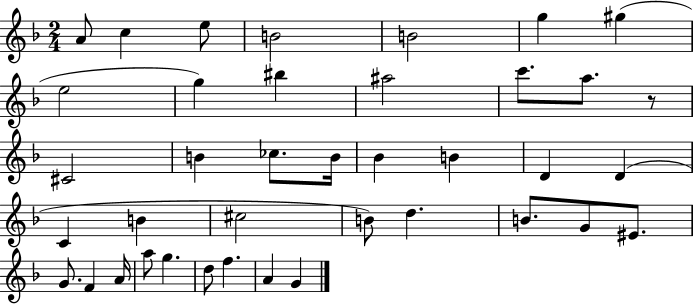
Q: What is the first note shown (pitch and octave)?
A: A4